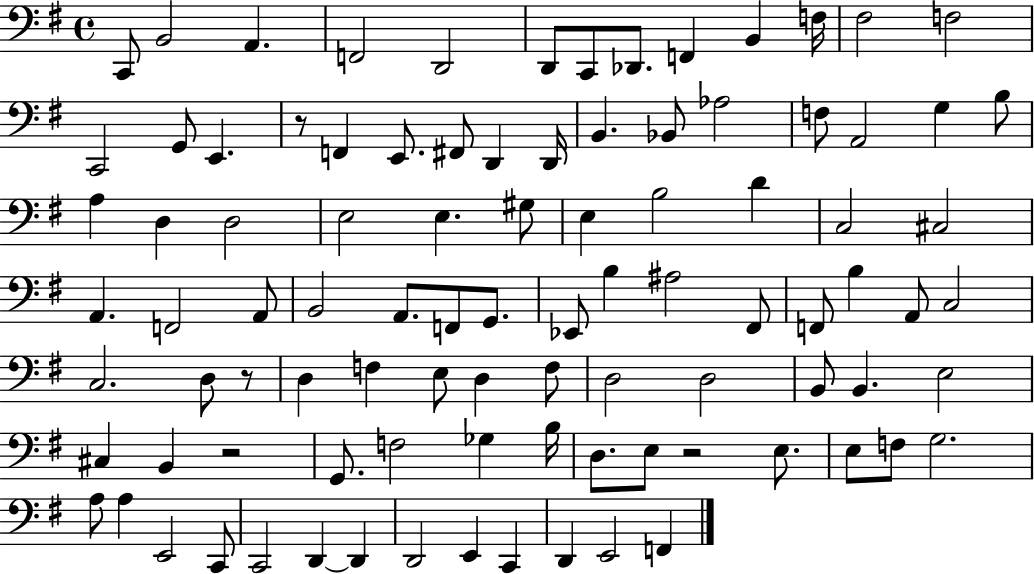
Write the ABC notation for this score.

X:1
T:
M:C
L:1/8
K:G clef=bass
C,, B,,4 A,,3 | =F,,4 D,,4 | D,, C,, _D,,3/2 =F,,2 B,,2 =F,/2 | F,4 =F,4 |
C,,4 G,, E,,3 | z =F,,2 E,,3/2 ^F,, D,,2 D,,/2 | B,,3 _B,, _A,4 | =F, A,,4 G,2 B, |
A,2 D,2 D,4 | E,4 E,3 ^G, | E,2 B,4 D2 | C,4 ^C,4 |
A,,3 =F,,4 A,, | B,,4 A,,3/2 =F,, G,,3/2 | _E,, B,2 ^A,4 F,, | =F,, B,2 A,, C,4 |
C,6 D, z | D,2 =F,2 E, D,2 =F, | D,4 D,4 | B,, B,,3 E,4 |
^C,2 B,,2 z4 | G,,3/2 =F,4 _G,2 B,/2 | D,3/2 E, z4 E,3/2 | E, =F, G,6 |
A, A,2 E,,4 C,, | C,,4 D,,2- D,,2 | D,,4 E,,2 C,,2 | D,,2 E,,4 =F,,2 |]